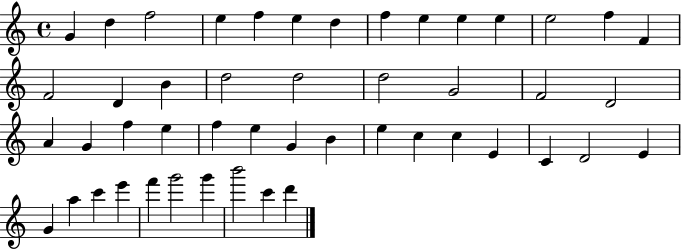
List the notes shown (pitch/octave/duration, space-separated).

G4/q D5/q F5/h E5/q F5/q E5/q D5/q F5/q E5/q E5/q E5/q E5/h F5/q F4/q F4/h D4/q B4/q D5/h D5/h D5/h G4/h F4/h D4/h A4/q G4/q F5/q E5/q F5/q E5/q G4/q B4/q E5/q C5/q C5/q E4/q C4/q D4/h E4/q G4/q A5/q C6/q E6/q F6/q G6/h G6/q B6/h C6/q D6/q